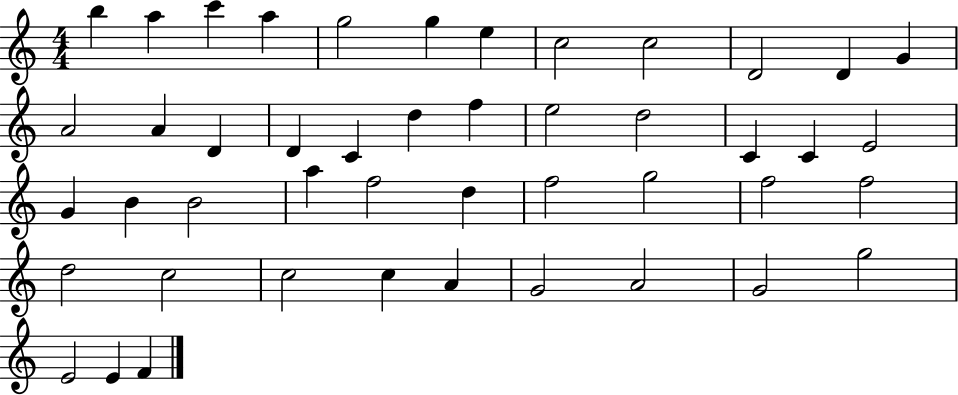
X:1
T:
M:4/4
L:1/8
K:C
b2 a2 c'2 a2 | g4 g2 e2 | c4 c4 | D4 D2 G2 |
A4 A2 D2 | D2 C2 d2 f2 | e4 d4 | C2 C2 E4 |
G2 B2 B4 | a2 f4 d2 | f4 g4 | f4 f4 |
d4 c4 | c4 c2 A2 | G4 A4 | G4 g4 |
E4 E2 F2 |]